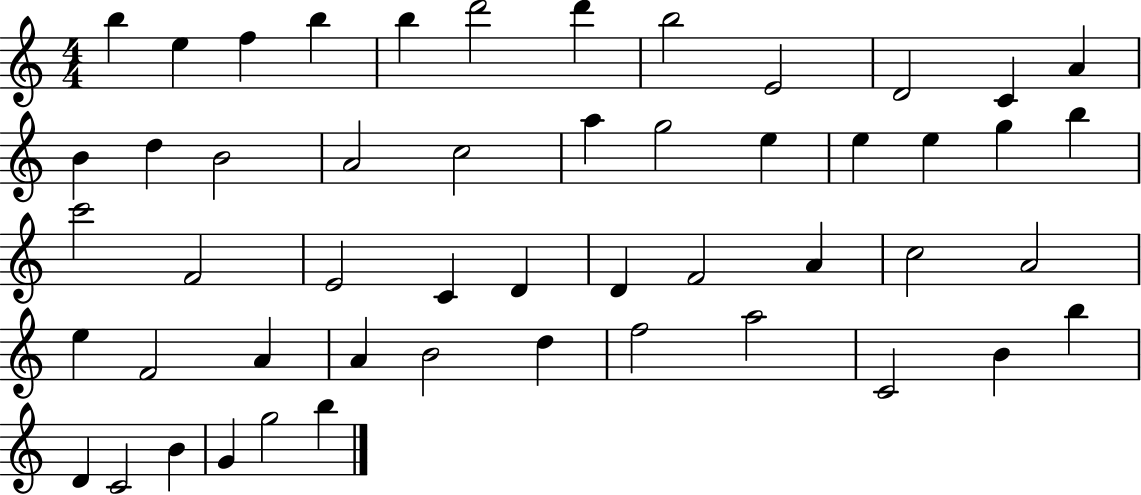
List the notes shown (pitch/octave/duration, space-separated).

B5/q E5/q F5/q B5/q B5/q D6/h D6/q B5/h E4/h D4/h C4/q A4/q B4/q D5/q B4/h A4/h C5/h A5/q G5/h E5/q E5/q E5/q G5/q B5/q C6/h F4/h E4/h C4/q D4/q D4/q F4/h A4/q C5/h A4/h E5/q F4/h A4/q A4/q B4/h D5/q F5/h A5/h C4/h B4/q B5/q D4/q C4/h B4/q G4/q G5/h B5/q